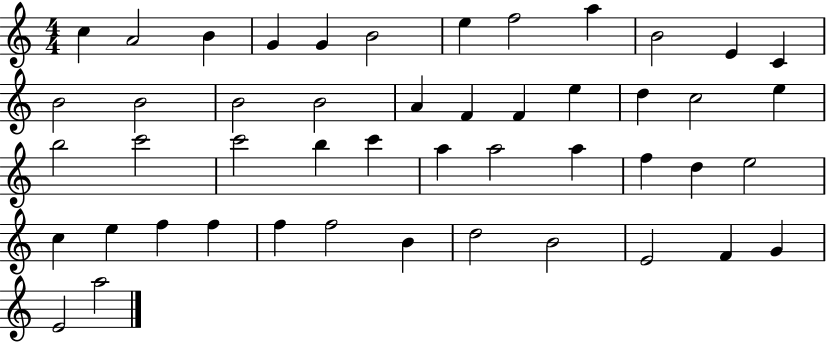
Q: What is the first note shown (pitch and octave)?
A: C5